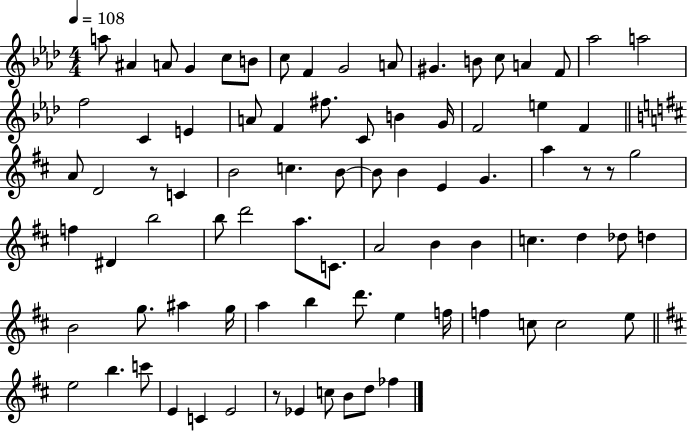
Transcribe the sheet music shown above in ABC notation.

X:1
T:
M:4/4
L:1/8
Q:1/4=108
K:Ab
=a ^A2 =A G2 c =B | c F2 G4 =A | ^G3 =B c =A2 F | a4 =a4 |
f4 C2 =E2 | =A F2 ^f3/2 C =B2 G/2 | F4 =e2 F2 ||
K:Bm
A D4 z =C2 | B4 =c3 B- | B B2 E2 G3 | a2 z z g4 |
=f2 ^D2 b4 | b d'4 a3/2 =C3/2 | A4 B2 B2 | =c3 d2 _d =d2 |
B4 g3/2 ^a2 g/2 | a2 b2 d'3/2 e2 =f/2 | =f2 =c =c4 e ||
K:D
e4 b3 =c' | E2 =C2 E4 | z _E2 =c B d _f2 |]